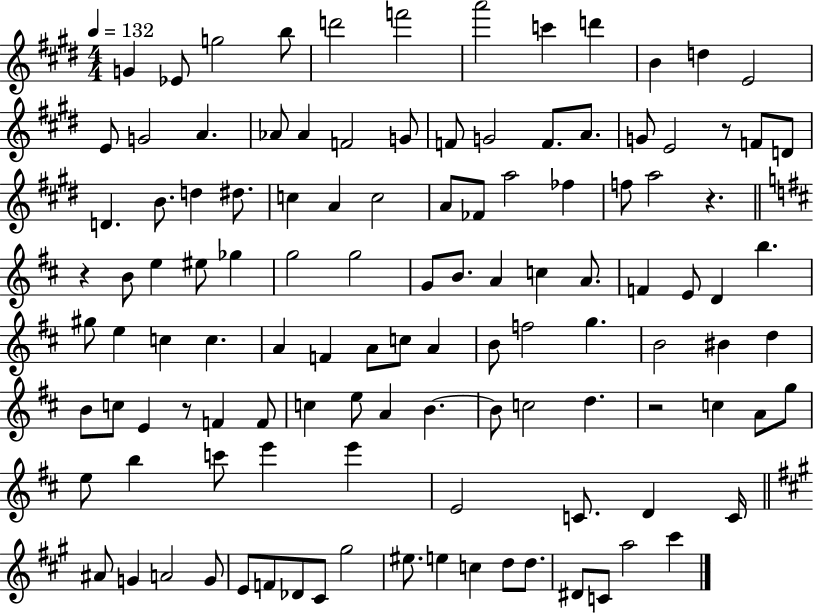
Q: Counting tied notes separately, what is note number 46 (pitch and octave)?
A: G5